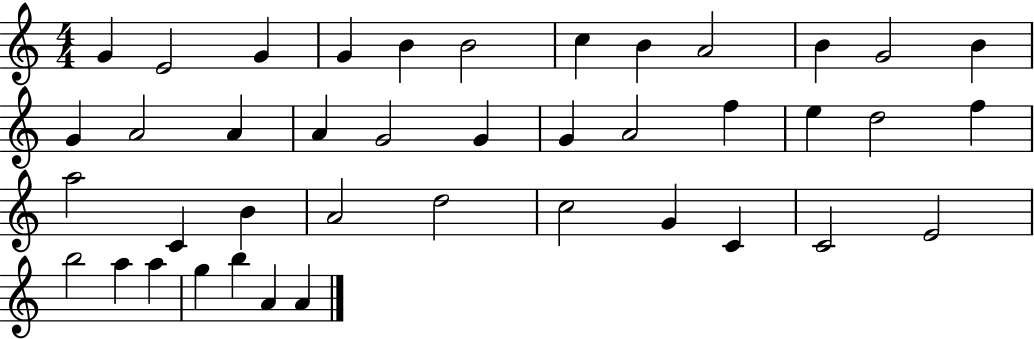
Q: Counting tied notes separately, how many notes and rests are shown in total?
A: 41